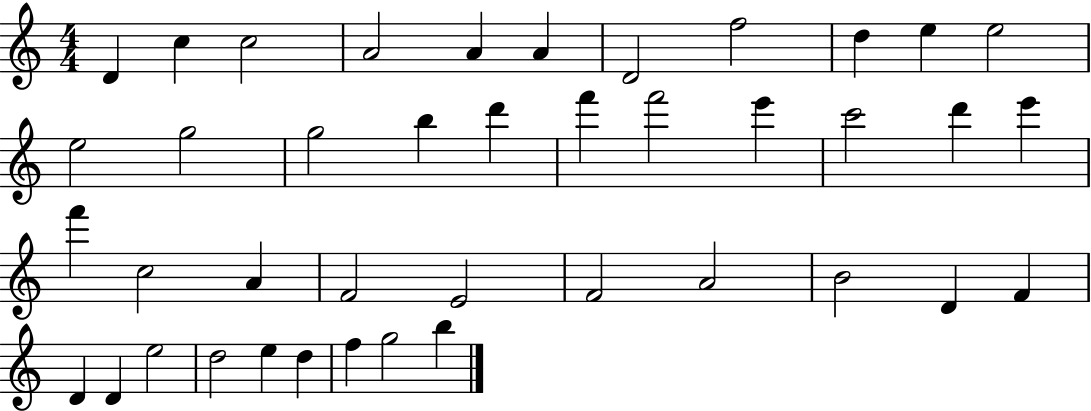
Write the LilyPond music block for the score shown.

{
  \clef treble
  \numericTimeSignature
  \time 4/4
  \key c \major
  d'4 c''4 c''2 | a'2 a'4 a'4 | d'2 f''2 | d''4 e''4 e''2 | \break e''2 g''2 | g''2 b''4 d'''4 | f'''4 f'''2 e'''4 | c'''2 d'''4 e'''4 | \break f'''4 c''2 a'4 | f'2 e'2 | f'2 a'2 | b'2 d'4 f'4 | \break d'4 d'4 e''2 | d''2 e''4 d''4 | f''4 g''2 b''4 | \bar "|."
}